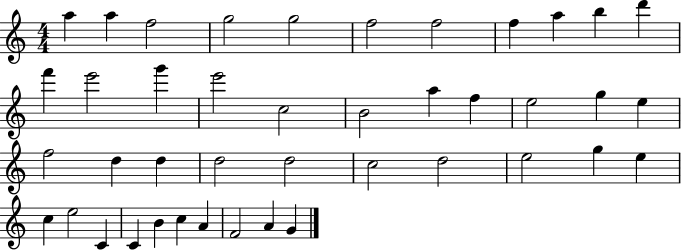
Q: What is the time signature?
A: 4/4